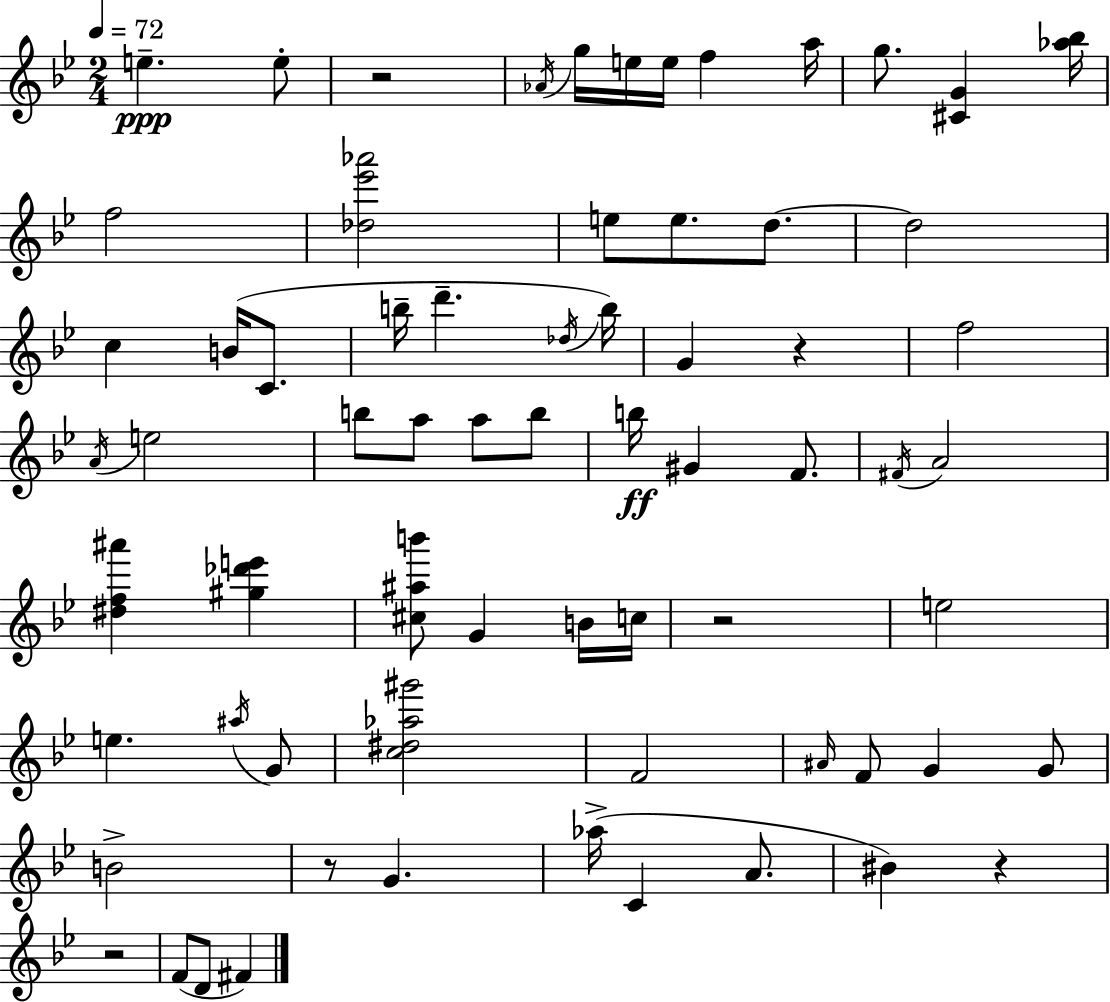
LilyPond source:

{
  \clef treble
  \numericTimeSignature
  \time 2/4
  \key bes \major
  \tempo 4 = 72
  e''4.--\ppp e''8-. | r2 | \acciaccatura { aes'16 } g''16 e''16 e''16 f''4 a''16 | g''8. <cis' g'>4 <aes'' bes''>16 | \break f''2 | <des'' ees''' aes'''>2 | e''8 e''8. d''8.~ | d''2 | \break c''4 b'16( c'8. | b''16-- d'''4.-- \acciaccatura { des''16 }) b''16 | g'4 r4 | f''2 | \break \acciaccatura { a'16 } e''2 | b''8 a''8 a''8 b''8 | b''16\ff gis'4 f'8. | \acciaccatura { fis'16 } a'2 | \break <dis'' f'' ais'''>4 <gis'' des''' e'''>4 | <cis'' ais'' b'''>8 g'4 b'16 c''16 | r2 | e''2 | \break e''4. \acciaccatura { ais''16 } g'8 | <c'' dis'' aes'' gis'''>2 | f'2 | \grace { ais'16 } f'8 g'4 g'8 | \break b'2-> | r8 g'4. | aes''16->( c'4 a'8. | bis'4) r4 | \break r2 | f'8( d'8 fis'4) | \bar "|."
}